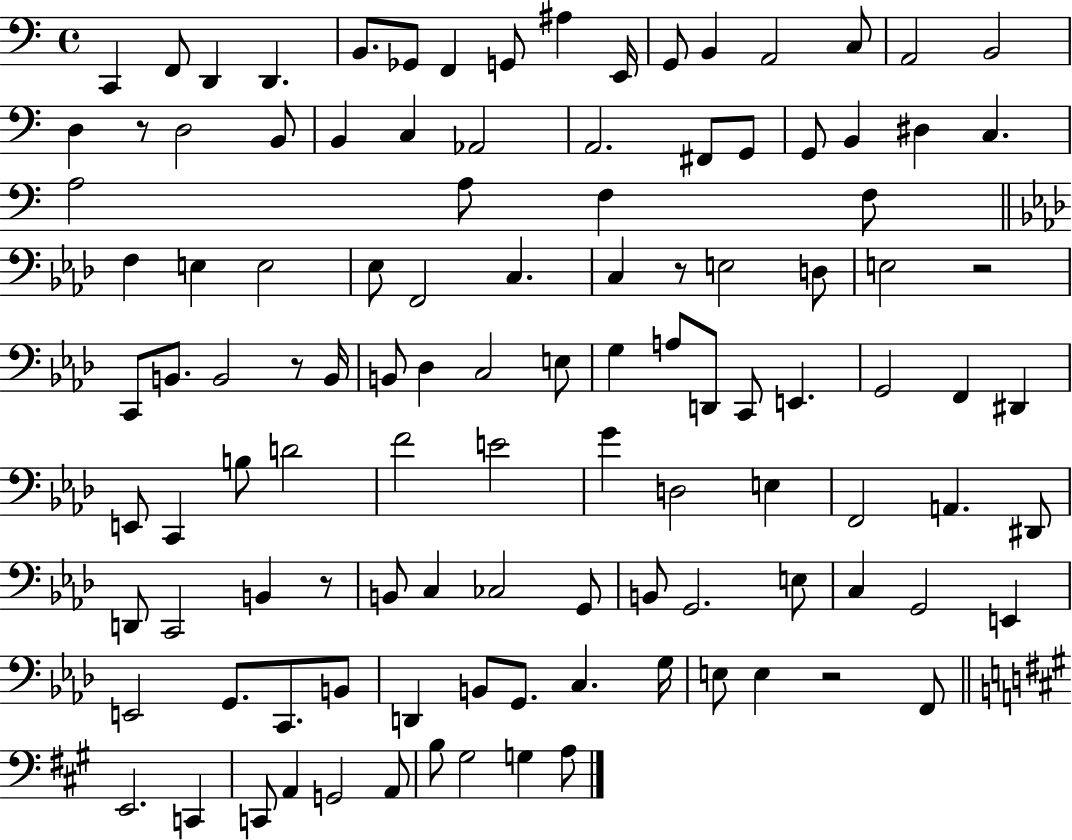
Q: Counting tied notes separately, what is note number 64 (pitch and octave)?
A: F4